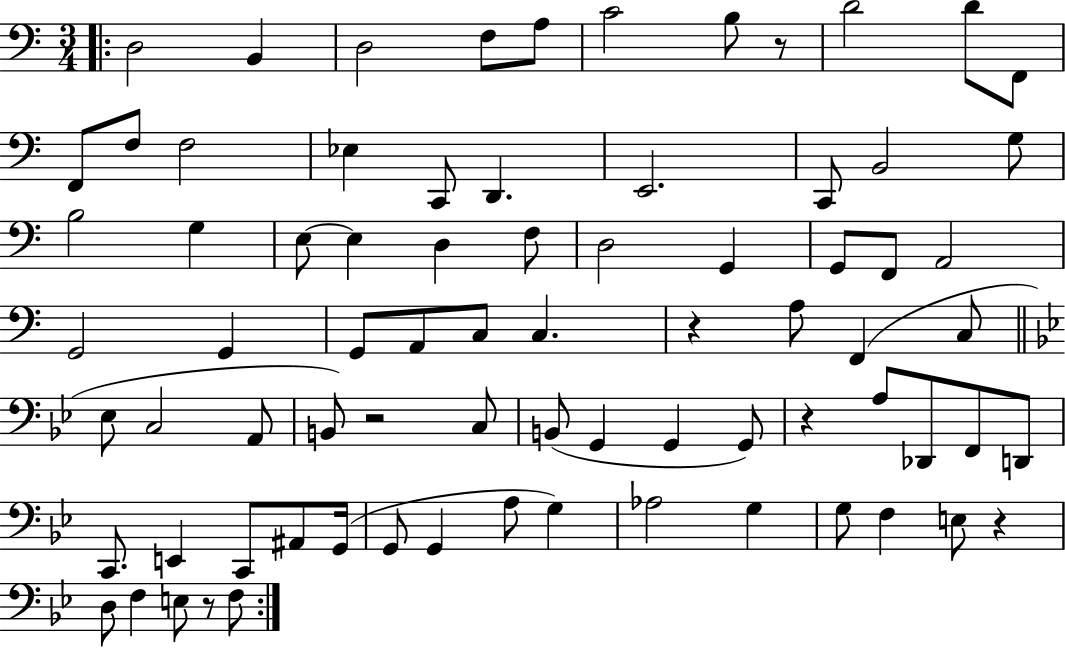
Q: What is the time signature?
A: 3/4